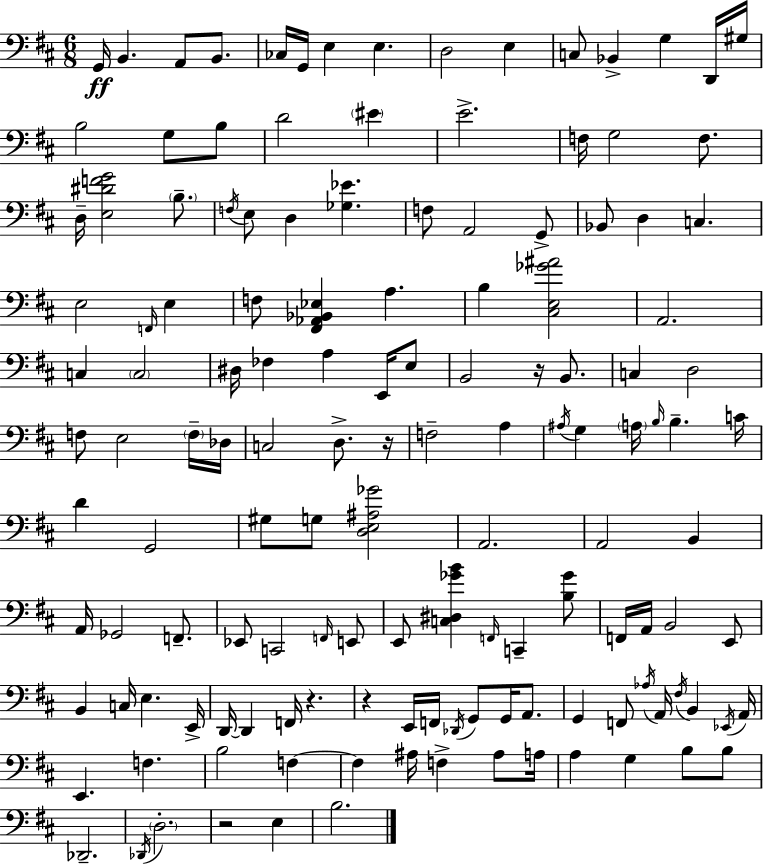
X:1
T:
M:6/8
L:1/8
K:D clef=bass
!ff!G,,/2 B,,3 A,, B,,3/2 | _C,/2 G,,/2 E,2 E,3 | D,4 E,2 | =C, !accent!_B,,2 G,2 D,,/2 ^G,/2 |
B,4 G, B, | D4 ^E2 | !accent!E6 | =F,/2 G,4 =F,3/2 |
!tenuto!D,/2 [E,^D=FG]4 !tenuto!B,3/2 | {/=F,/2} E, D,2 [_G,_E]3 | =F, A,,4 !accent!G,, | _B,, D,2 =C,3 |
E,4 {=F,,/2} E,2 | =F, [^F,,_A,,_B,,_E,]2 =A,3 | B,2 [C,E,_G^A]4 | A,,6 |
=C,2 =C,4 | ^D,/2 _F,2 A,2 E,,/2 E, | B,,4 z/2 B,,3/2 | =C,2 D,4 |
=F, E,4 !tenuto!=F,/2 _D,/2 | =C,4 !accent!D,3/2 z/2 | !tenuto!=F,4 A,2 | {/^A,/2} G,2 =A,/2 {B,/2} !tenuto!B,3 =C/2 |
D2 G,,4 | ^G, =G, [D,E,^A,_G]4 | A,,6 | A,,4 B,,2 |
A,,/2 _G,,4 !tenuto!=F,,3/2 | _E,, =C,,4 {=F,,/2} =E,, | E,, [=C,^D,_GB]2 {=F,,/2} !tenuto!=C,,2 [B,_G] | =F,,/2 A,,/2 B,,4 E,, |
B,,2 =C,/2 E,3 !accent!E,,/2 | D,,/2- D,,2 =F,,/2 z3 | z2 E,,/2 =F,,/2 {/_D,,/2} G,, G,,/2 A,,3/2 | G,,2 =F,, {/_A,/2} =A,,/2 {/^F,/2} B,,2 {/_E,,/2} =A,,/2 |
E,,3 =F,3 | B,4 =F,2- | =F,2 ^A,/2 !accent!=F,2 ^A, =A,/2 | A,2 G,2 B, B, |
!tenuto!_D,,6 | {/_D,,/2} .=D,6 | z4 E,2 | B,6 |]